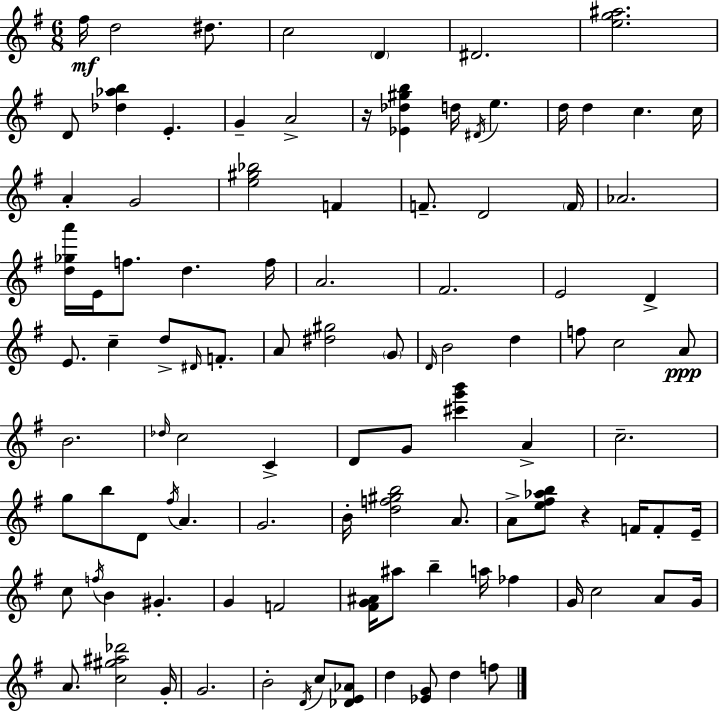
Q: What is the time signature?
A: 6/8